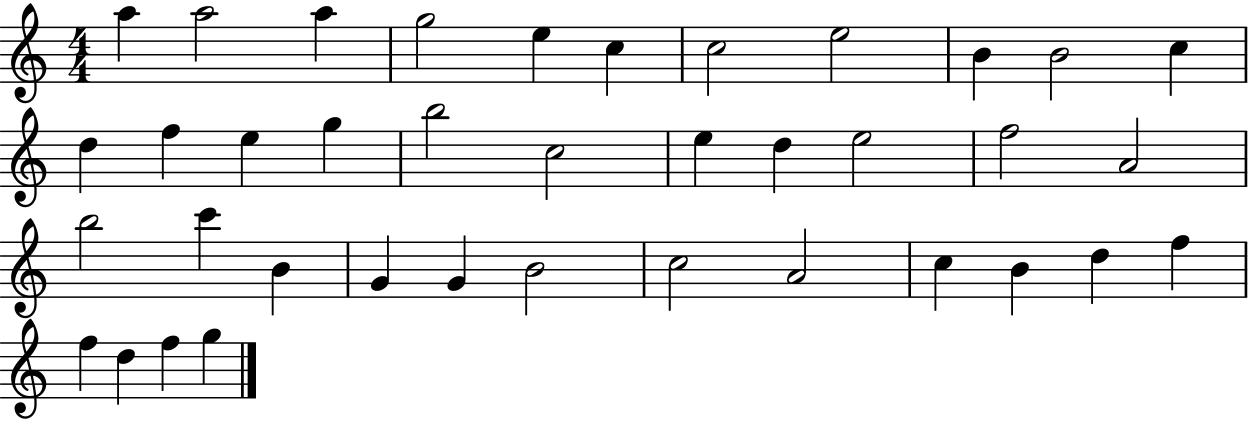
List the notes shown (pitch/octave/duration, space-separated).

A5/q A5/h A5/q G5/h E5/q C5/q C5/h E5/h B4/q B4/h C5/q D5/q F5/q E5/q G5/q B5/h C5/h E5/q D5/q E5/h F5/h A4/h B5/h C6/q B4/q G4/q G4/q B4/h C5/h A4/h C5/q B4/q D5/q F5/q F5/q D5/q F5/q G5/q